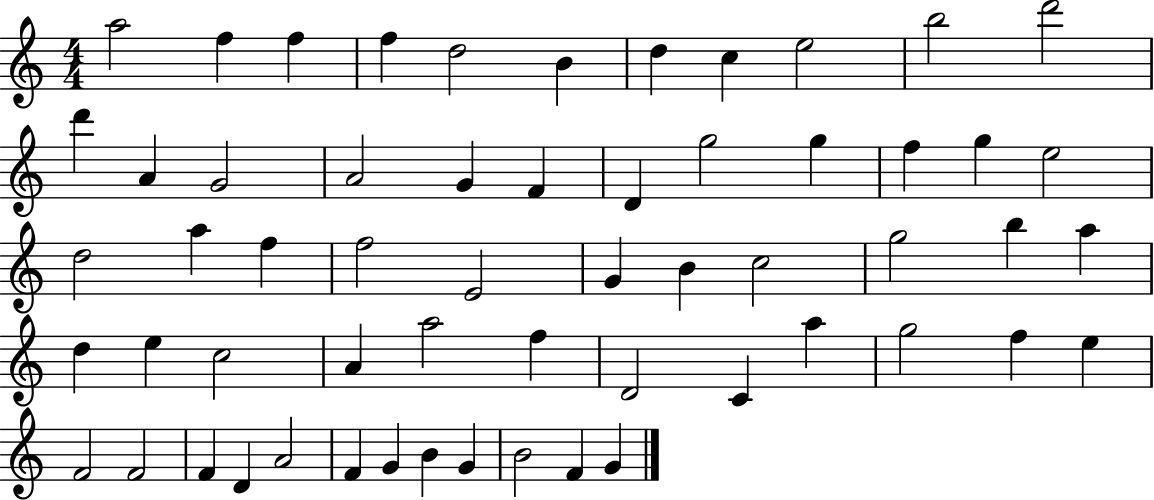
{
  \clef treble
  \numericTimeSignature
  \time 4/4
  \key c \major
  a''2 f''4 f''4 | f''4 d''2 b'4 | d''4 c''4 e''2 | b''2 d'''2 | \break d'''4 a'4 g'2 | a'2 g'4 f'4 | d'4 g''2 g''4 | f''4 g''4 e''2 | \break d''2 a''4 f''4 | f''2 e'2 | g'4 b'4 c''2 | g''2 b''4 a''4 | \break d''4 e''4 c''2 | a'4 a''2 f''4 | d'2 c'4 a''4 | g''2 f''4 e''4 | \break f'2 f'2 | f'4 d'4 a'2 | f'4 g'4 b'4 g'4 | b'2 f'4 g'4 | \break \bar "|."
}